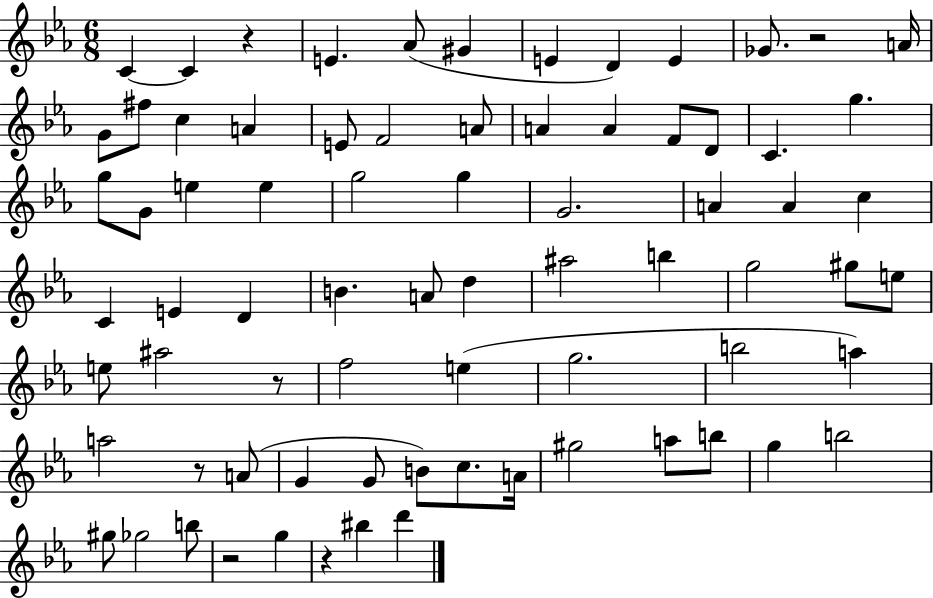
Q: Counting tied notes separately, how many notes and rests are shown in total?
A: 75